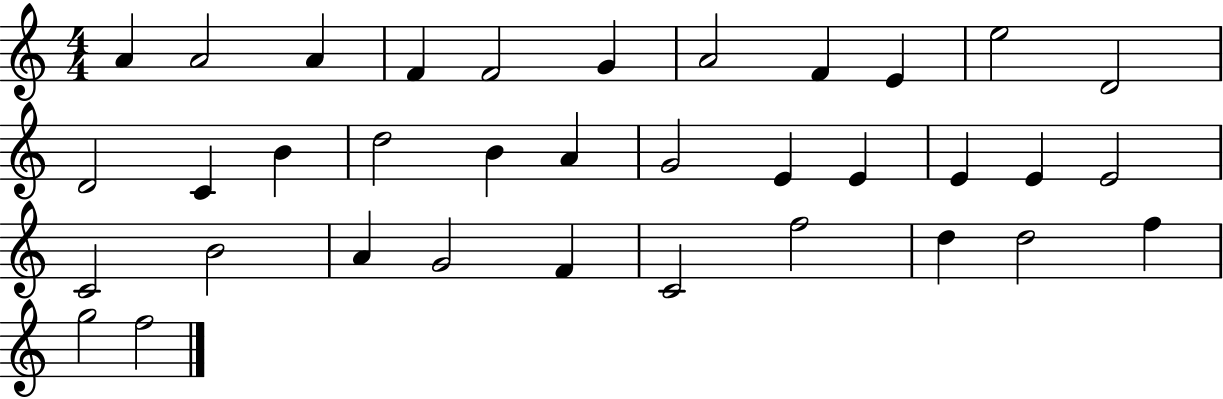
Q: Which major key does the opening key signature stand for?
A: C major